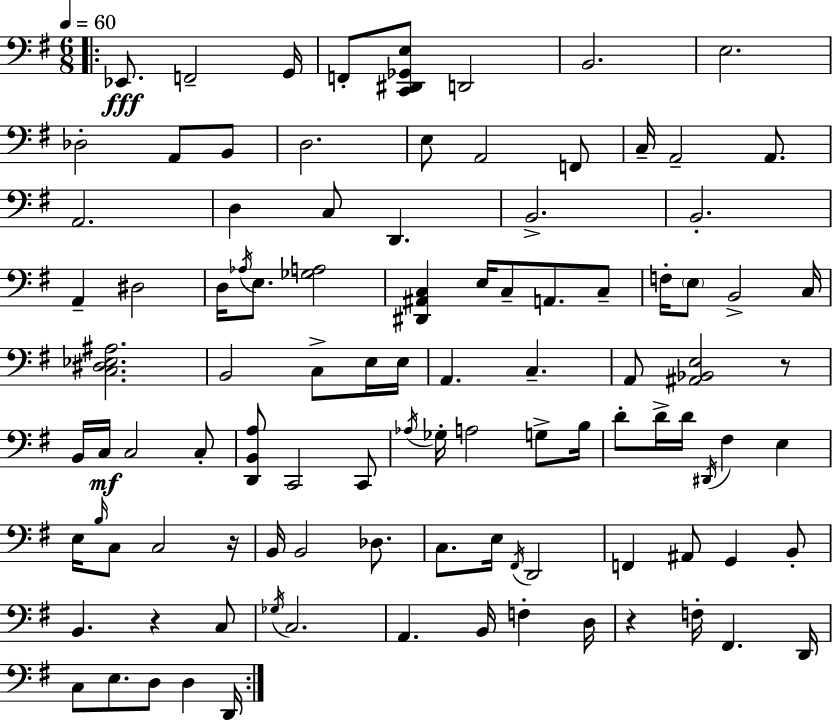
{
  \clef bass
  \numericTimeSignature
  \time 6/8
  \key e \minor
  \tempo 4 = 60
  \repeat volta 2 { \bar ".|:" ees,8.\fff f,2-- g,16 | f,8-. <c, dis, ges, e>8 d,2 | b,2. | e2. | \break des2-. a,8 b,8 | d2. | e8 a,2 f,8 | c16-- a,2-- a,8. | \break a,2. | d4 c8 d,4. | b,2.-> | b,2.-. | \break a,4-- dis2 | d16 \acciaccatura { aes16 } e8. <ges a>2 | <dis, ais, c>4 e16 c8-- a,8. c8-- | f16-. \parenthesize e8 b,2-> c16 | \break <c dis ees ais>2. | b,2 c8-> e16 e16 | a,4. c4.-- | a,8 <ais, bes, e>2 r8 | \break b,16 c16\mf c2 c8-. | <d, b, a>8 c,2 c,8 | \acciaccatura { aes16 } ges16-. a2 g8-> b16 | d'8-. d'16-> d'16 \acciaccatura { dis,16 } fis4 e4 | \break e16 \grace { b16 } c8 c2 r16 | b,16 b,2 des8. | c8. e16 \acciaccatura { fis,16 } d,2 | f,4 ais,8 g,4 b,8-. | \break b,4. r4 c8 | \acciaccatura { ges16 } c2. | a,4. b,16 f4-. d16 | r4 f16-. fis,4. d,16 | \break c8 e8. d8 d4 d,16 | }
}